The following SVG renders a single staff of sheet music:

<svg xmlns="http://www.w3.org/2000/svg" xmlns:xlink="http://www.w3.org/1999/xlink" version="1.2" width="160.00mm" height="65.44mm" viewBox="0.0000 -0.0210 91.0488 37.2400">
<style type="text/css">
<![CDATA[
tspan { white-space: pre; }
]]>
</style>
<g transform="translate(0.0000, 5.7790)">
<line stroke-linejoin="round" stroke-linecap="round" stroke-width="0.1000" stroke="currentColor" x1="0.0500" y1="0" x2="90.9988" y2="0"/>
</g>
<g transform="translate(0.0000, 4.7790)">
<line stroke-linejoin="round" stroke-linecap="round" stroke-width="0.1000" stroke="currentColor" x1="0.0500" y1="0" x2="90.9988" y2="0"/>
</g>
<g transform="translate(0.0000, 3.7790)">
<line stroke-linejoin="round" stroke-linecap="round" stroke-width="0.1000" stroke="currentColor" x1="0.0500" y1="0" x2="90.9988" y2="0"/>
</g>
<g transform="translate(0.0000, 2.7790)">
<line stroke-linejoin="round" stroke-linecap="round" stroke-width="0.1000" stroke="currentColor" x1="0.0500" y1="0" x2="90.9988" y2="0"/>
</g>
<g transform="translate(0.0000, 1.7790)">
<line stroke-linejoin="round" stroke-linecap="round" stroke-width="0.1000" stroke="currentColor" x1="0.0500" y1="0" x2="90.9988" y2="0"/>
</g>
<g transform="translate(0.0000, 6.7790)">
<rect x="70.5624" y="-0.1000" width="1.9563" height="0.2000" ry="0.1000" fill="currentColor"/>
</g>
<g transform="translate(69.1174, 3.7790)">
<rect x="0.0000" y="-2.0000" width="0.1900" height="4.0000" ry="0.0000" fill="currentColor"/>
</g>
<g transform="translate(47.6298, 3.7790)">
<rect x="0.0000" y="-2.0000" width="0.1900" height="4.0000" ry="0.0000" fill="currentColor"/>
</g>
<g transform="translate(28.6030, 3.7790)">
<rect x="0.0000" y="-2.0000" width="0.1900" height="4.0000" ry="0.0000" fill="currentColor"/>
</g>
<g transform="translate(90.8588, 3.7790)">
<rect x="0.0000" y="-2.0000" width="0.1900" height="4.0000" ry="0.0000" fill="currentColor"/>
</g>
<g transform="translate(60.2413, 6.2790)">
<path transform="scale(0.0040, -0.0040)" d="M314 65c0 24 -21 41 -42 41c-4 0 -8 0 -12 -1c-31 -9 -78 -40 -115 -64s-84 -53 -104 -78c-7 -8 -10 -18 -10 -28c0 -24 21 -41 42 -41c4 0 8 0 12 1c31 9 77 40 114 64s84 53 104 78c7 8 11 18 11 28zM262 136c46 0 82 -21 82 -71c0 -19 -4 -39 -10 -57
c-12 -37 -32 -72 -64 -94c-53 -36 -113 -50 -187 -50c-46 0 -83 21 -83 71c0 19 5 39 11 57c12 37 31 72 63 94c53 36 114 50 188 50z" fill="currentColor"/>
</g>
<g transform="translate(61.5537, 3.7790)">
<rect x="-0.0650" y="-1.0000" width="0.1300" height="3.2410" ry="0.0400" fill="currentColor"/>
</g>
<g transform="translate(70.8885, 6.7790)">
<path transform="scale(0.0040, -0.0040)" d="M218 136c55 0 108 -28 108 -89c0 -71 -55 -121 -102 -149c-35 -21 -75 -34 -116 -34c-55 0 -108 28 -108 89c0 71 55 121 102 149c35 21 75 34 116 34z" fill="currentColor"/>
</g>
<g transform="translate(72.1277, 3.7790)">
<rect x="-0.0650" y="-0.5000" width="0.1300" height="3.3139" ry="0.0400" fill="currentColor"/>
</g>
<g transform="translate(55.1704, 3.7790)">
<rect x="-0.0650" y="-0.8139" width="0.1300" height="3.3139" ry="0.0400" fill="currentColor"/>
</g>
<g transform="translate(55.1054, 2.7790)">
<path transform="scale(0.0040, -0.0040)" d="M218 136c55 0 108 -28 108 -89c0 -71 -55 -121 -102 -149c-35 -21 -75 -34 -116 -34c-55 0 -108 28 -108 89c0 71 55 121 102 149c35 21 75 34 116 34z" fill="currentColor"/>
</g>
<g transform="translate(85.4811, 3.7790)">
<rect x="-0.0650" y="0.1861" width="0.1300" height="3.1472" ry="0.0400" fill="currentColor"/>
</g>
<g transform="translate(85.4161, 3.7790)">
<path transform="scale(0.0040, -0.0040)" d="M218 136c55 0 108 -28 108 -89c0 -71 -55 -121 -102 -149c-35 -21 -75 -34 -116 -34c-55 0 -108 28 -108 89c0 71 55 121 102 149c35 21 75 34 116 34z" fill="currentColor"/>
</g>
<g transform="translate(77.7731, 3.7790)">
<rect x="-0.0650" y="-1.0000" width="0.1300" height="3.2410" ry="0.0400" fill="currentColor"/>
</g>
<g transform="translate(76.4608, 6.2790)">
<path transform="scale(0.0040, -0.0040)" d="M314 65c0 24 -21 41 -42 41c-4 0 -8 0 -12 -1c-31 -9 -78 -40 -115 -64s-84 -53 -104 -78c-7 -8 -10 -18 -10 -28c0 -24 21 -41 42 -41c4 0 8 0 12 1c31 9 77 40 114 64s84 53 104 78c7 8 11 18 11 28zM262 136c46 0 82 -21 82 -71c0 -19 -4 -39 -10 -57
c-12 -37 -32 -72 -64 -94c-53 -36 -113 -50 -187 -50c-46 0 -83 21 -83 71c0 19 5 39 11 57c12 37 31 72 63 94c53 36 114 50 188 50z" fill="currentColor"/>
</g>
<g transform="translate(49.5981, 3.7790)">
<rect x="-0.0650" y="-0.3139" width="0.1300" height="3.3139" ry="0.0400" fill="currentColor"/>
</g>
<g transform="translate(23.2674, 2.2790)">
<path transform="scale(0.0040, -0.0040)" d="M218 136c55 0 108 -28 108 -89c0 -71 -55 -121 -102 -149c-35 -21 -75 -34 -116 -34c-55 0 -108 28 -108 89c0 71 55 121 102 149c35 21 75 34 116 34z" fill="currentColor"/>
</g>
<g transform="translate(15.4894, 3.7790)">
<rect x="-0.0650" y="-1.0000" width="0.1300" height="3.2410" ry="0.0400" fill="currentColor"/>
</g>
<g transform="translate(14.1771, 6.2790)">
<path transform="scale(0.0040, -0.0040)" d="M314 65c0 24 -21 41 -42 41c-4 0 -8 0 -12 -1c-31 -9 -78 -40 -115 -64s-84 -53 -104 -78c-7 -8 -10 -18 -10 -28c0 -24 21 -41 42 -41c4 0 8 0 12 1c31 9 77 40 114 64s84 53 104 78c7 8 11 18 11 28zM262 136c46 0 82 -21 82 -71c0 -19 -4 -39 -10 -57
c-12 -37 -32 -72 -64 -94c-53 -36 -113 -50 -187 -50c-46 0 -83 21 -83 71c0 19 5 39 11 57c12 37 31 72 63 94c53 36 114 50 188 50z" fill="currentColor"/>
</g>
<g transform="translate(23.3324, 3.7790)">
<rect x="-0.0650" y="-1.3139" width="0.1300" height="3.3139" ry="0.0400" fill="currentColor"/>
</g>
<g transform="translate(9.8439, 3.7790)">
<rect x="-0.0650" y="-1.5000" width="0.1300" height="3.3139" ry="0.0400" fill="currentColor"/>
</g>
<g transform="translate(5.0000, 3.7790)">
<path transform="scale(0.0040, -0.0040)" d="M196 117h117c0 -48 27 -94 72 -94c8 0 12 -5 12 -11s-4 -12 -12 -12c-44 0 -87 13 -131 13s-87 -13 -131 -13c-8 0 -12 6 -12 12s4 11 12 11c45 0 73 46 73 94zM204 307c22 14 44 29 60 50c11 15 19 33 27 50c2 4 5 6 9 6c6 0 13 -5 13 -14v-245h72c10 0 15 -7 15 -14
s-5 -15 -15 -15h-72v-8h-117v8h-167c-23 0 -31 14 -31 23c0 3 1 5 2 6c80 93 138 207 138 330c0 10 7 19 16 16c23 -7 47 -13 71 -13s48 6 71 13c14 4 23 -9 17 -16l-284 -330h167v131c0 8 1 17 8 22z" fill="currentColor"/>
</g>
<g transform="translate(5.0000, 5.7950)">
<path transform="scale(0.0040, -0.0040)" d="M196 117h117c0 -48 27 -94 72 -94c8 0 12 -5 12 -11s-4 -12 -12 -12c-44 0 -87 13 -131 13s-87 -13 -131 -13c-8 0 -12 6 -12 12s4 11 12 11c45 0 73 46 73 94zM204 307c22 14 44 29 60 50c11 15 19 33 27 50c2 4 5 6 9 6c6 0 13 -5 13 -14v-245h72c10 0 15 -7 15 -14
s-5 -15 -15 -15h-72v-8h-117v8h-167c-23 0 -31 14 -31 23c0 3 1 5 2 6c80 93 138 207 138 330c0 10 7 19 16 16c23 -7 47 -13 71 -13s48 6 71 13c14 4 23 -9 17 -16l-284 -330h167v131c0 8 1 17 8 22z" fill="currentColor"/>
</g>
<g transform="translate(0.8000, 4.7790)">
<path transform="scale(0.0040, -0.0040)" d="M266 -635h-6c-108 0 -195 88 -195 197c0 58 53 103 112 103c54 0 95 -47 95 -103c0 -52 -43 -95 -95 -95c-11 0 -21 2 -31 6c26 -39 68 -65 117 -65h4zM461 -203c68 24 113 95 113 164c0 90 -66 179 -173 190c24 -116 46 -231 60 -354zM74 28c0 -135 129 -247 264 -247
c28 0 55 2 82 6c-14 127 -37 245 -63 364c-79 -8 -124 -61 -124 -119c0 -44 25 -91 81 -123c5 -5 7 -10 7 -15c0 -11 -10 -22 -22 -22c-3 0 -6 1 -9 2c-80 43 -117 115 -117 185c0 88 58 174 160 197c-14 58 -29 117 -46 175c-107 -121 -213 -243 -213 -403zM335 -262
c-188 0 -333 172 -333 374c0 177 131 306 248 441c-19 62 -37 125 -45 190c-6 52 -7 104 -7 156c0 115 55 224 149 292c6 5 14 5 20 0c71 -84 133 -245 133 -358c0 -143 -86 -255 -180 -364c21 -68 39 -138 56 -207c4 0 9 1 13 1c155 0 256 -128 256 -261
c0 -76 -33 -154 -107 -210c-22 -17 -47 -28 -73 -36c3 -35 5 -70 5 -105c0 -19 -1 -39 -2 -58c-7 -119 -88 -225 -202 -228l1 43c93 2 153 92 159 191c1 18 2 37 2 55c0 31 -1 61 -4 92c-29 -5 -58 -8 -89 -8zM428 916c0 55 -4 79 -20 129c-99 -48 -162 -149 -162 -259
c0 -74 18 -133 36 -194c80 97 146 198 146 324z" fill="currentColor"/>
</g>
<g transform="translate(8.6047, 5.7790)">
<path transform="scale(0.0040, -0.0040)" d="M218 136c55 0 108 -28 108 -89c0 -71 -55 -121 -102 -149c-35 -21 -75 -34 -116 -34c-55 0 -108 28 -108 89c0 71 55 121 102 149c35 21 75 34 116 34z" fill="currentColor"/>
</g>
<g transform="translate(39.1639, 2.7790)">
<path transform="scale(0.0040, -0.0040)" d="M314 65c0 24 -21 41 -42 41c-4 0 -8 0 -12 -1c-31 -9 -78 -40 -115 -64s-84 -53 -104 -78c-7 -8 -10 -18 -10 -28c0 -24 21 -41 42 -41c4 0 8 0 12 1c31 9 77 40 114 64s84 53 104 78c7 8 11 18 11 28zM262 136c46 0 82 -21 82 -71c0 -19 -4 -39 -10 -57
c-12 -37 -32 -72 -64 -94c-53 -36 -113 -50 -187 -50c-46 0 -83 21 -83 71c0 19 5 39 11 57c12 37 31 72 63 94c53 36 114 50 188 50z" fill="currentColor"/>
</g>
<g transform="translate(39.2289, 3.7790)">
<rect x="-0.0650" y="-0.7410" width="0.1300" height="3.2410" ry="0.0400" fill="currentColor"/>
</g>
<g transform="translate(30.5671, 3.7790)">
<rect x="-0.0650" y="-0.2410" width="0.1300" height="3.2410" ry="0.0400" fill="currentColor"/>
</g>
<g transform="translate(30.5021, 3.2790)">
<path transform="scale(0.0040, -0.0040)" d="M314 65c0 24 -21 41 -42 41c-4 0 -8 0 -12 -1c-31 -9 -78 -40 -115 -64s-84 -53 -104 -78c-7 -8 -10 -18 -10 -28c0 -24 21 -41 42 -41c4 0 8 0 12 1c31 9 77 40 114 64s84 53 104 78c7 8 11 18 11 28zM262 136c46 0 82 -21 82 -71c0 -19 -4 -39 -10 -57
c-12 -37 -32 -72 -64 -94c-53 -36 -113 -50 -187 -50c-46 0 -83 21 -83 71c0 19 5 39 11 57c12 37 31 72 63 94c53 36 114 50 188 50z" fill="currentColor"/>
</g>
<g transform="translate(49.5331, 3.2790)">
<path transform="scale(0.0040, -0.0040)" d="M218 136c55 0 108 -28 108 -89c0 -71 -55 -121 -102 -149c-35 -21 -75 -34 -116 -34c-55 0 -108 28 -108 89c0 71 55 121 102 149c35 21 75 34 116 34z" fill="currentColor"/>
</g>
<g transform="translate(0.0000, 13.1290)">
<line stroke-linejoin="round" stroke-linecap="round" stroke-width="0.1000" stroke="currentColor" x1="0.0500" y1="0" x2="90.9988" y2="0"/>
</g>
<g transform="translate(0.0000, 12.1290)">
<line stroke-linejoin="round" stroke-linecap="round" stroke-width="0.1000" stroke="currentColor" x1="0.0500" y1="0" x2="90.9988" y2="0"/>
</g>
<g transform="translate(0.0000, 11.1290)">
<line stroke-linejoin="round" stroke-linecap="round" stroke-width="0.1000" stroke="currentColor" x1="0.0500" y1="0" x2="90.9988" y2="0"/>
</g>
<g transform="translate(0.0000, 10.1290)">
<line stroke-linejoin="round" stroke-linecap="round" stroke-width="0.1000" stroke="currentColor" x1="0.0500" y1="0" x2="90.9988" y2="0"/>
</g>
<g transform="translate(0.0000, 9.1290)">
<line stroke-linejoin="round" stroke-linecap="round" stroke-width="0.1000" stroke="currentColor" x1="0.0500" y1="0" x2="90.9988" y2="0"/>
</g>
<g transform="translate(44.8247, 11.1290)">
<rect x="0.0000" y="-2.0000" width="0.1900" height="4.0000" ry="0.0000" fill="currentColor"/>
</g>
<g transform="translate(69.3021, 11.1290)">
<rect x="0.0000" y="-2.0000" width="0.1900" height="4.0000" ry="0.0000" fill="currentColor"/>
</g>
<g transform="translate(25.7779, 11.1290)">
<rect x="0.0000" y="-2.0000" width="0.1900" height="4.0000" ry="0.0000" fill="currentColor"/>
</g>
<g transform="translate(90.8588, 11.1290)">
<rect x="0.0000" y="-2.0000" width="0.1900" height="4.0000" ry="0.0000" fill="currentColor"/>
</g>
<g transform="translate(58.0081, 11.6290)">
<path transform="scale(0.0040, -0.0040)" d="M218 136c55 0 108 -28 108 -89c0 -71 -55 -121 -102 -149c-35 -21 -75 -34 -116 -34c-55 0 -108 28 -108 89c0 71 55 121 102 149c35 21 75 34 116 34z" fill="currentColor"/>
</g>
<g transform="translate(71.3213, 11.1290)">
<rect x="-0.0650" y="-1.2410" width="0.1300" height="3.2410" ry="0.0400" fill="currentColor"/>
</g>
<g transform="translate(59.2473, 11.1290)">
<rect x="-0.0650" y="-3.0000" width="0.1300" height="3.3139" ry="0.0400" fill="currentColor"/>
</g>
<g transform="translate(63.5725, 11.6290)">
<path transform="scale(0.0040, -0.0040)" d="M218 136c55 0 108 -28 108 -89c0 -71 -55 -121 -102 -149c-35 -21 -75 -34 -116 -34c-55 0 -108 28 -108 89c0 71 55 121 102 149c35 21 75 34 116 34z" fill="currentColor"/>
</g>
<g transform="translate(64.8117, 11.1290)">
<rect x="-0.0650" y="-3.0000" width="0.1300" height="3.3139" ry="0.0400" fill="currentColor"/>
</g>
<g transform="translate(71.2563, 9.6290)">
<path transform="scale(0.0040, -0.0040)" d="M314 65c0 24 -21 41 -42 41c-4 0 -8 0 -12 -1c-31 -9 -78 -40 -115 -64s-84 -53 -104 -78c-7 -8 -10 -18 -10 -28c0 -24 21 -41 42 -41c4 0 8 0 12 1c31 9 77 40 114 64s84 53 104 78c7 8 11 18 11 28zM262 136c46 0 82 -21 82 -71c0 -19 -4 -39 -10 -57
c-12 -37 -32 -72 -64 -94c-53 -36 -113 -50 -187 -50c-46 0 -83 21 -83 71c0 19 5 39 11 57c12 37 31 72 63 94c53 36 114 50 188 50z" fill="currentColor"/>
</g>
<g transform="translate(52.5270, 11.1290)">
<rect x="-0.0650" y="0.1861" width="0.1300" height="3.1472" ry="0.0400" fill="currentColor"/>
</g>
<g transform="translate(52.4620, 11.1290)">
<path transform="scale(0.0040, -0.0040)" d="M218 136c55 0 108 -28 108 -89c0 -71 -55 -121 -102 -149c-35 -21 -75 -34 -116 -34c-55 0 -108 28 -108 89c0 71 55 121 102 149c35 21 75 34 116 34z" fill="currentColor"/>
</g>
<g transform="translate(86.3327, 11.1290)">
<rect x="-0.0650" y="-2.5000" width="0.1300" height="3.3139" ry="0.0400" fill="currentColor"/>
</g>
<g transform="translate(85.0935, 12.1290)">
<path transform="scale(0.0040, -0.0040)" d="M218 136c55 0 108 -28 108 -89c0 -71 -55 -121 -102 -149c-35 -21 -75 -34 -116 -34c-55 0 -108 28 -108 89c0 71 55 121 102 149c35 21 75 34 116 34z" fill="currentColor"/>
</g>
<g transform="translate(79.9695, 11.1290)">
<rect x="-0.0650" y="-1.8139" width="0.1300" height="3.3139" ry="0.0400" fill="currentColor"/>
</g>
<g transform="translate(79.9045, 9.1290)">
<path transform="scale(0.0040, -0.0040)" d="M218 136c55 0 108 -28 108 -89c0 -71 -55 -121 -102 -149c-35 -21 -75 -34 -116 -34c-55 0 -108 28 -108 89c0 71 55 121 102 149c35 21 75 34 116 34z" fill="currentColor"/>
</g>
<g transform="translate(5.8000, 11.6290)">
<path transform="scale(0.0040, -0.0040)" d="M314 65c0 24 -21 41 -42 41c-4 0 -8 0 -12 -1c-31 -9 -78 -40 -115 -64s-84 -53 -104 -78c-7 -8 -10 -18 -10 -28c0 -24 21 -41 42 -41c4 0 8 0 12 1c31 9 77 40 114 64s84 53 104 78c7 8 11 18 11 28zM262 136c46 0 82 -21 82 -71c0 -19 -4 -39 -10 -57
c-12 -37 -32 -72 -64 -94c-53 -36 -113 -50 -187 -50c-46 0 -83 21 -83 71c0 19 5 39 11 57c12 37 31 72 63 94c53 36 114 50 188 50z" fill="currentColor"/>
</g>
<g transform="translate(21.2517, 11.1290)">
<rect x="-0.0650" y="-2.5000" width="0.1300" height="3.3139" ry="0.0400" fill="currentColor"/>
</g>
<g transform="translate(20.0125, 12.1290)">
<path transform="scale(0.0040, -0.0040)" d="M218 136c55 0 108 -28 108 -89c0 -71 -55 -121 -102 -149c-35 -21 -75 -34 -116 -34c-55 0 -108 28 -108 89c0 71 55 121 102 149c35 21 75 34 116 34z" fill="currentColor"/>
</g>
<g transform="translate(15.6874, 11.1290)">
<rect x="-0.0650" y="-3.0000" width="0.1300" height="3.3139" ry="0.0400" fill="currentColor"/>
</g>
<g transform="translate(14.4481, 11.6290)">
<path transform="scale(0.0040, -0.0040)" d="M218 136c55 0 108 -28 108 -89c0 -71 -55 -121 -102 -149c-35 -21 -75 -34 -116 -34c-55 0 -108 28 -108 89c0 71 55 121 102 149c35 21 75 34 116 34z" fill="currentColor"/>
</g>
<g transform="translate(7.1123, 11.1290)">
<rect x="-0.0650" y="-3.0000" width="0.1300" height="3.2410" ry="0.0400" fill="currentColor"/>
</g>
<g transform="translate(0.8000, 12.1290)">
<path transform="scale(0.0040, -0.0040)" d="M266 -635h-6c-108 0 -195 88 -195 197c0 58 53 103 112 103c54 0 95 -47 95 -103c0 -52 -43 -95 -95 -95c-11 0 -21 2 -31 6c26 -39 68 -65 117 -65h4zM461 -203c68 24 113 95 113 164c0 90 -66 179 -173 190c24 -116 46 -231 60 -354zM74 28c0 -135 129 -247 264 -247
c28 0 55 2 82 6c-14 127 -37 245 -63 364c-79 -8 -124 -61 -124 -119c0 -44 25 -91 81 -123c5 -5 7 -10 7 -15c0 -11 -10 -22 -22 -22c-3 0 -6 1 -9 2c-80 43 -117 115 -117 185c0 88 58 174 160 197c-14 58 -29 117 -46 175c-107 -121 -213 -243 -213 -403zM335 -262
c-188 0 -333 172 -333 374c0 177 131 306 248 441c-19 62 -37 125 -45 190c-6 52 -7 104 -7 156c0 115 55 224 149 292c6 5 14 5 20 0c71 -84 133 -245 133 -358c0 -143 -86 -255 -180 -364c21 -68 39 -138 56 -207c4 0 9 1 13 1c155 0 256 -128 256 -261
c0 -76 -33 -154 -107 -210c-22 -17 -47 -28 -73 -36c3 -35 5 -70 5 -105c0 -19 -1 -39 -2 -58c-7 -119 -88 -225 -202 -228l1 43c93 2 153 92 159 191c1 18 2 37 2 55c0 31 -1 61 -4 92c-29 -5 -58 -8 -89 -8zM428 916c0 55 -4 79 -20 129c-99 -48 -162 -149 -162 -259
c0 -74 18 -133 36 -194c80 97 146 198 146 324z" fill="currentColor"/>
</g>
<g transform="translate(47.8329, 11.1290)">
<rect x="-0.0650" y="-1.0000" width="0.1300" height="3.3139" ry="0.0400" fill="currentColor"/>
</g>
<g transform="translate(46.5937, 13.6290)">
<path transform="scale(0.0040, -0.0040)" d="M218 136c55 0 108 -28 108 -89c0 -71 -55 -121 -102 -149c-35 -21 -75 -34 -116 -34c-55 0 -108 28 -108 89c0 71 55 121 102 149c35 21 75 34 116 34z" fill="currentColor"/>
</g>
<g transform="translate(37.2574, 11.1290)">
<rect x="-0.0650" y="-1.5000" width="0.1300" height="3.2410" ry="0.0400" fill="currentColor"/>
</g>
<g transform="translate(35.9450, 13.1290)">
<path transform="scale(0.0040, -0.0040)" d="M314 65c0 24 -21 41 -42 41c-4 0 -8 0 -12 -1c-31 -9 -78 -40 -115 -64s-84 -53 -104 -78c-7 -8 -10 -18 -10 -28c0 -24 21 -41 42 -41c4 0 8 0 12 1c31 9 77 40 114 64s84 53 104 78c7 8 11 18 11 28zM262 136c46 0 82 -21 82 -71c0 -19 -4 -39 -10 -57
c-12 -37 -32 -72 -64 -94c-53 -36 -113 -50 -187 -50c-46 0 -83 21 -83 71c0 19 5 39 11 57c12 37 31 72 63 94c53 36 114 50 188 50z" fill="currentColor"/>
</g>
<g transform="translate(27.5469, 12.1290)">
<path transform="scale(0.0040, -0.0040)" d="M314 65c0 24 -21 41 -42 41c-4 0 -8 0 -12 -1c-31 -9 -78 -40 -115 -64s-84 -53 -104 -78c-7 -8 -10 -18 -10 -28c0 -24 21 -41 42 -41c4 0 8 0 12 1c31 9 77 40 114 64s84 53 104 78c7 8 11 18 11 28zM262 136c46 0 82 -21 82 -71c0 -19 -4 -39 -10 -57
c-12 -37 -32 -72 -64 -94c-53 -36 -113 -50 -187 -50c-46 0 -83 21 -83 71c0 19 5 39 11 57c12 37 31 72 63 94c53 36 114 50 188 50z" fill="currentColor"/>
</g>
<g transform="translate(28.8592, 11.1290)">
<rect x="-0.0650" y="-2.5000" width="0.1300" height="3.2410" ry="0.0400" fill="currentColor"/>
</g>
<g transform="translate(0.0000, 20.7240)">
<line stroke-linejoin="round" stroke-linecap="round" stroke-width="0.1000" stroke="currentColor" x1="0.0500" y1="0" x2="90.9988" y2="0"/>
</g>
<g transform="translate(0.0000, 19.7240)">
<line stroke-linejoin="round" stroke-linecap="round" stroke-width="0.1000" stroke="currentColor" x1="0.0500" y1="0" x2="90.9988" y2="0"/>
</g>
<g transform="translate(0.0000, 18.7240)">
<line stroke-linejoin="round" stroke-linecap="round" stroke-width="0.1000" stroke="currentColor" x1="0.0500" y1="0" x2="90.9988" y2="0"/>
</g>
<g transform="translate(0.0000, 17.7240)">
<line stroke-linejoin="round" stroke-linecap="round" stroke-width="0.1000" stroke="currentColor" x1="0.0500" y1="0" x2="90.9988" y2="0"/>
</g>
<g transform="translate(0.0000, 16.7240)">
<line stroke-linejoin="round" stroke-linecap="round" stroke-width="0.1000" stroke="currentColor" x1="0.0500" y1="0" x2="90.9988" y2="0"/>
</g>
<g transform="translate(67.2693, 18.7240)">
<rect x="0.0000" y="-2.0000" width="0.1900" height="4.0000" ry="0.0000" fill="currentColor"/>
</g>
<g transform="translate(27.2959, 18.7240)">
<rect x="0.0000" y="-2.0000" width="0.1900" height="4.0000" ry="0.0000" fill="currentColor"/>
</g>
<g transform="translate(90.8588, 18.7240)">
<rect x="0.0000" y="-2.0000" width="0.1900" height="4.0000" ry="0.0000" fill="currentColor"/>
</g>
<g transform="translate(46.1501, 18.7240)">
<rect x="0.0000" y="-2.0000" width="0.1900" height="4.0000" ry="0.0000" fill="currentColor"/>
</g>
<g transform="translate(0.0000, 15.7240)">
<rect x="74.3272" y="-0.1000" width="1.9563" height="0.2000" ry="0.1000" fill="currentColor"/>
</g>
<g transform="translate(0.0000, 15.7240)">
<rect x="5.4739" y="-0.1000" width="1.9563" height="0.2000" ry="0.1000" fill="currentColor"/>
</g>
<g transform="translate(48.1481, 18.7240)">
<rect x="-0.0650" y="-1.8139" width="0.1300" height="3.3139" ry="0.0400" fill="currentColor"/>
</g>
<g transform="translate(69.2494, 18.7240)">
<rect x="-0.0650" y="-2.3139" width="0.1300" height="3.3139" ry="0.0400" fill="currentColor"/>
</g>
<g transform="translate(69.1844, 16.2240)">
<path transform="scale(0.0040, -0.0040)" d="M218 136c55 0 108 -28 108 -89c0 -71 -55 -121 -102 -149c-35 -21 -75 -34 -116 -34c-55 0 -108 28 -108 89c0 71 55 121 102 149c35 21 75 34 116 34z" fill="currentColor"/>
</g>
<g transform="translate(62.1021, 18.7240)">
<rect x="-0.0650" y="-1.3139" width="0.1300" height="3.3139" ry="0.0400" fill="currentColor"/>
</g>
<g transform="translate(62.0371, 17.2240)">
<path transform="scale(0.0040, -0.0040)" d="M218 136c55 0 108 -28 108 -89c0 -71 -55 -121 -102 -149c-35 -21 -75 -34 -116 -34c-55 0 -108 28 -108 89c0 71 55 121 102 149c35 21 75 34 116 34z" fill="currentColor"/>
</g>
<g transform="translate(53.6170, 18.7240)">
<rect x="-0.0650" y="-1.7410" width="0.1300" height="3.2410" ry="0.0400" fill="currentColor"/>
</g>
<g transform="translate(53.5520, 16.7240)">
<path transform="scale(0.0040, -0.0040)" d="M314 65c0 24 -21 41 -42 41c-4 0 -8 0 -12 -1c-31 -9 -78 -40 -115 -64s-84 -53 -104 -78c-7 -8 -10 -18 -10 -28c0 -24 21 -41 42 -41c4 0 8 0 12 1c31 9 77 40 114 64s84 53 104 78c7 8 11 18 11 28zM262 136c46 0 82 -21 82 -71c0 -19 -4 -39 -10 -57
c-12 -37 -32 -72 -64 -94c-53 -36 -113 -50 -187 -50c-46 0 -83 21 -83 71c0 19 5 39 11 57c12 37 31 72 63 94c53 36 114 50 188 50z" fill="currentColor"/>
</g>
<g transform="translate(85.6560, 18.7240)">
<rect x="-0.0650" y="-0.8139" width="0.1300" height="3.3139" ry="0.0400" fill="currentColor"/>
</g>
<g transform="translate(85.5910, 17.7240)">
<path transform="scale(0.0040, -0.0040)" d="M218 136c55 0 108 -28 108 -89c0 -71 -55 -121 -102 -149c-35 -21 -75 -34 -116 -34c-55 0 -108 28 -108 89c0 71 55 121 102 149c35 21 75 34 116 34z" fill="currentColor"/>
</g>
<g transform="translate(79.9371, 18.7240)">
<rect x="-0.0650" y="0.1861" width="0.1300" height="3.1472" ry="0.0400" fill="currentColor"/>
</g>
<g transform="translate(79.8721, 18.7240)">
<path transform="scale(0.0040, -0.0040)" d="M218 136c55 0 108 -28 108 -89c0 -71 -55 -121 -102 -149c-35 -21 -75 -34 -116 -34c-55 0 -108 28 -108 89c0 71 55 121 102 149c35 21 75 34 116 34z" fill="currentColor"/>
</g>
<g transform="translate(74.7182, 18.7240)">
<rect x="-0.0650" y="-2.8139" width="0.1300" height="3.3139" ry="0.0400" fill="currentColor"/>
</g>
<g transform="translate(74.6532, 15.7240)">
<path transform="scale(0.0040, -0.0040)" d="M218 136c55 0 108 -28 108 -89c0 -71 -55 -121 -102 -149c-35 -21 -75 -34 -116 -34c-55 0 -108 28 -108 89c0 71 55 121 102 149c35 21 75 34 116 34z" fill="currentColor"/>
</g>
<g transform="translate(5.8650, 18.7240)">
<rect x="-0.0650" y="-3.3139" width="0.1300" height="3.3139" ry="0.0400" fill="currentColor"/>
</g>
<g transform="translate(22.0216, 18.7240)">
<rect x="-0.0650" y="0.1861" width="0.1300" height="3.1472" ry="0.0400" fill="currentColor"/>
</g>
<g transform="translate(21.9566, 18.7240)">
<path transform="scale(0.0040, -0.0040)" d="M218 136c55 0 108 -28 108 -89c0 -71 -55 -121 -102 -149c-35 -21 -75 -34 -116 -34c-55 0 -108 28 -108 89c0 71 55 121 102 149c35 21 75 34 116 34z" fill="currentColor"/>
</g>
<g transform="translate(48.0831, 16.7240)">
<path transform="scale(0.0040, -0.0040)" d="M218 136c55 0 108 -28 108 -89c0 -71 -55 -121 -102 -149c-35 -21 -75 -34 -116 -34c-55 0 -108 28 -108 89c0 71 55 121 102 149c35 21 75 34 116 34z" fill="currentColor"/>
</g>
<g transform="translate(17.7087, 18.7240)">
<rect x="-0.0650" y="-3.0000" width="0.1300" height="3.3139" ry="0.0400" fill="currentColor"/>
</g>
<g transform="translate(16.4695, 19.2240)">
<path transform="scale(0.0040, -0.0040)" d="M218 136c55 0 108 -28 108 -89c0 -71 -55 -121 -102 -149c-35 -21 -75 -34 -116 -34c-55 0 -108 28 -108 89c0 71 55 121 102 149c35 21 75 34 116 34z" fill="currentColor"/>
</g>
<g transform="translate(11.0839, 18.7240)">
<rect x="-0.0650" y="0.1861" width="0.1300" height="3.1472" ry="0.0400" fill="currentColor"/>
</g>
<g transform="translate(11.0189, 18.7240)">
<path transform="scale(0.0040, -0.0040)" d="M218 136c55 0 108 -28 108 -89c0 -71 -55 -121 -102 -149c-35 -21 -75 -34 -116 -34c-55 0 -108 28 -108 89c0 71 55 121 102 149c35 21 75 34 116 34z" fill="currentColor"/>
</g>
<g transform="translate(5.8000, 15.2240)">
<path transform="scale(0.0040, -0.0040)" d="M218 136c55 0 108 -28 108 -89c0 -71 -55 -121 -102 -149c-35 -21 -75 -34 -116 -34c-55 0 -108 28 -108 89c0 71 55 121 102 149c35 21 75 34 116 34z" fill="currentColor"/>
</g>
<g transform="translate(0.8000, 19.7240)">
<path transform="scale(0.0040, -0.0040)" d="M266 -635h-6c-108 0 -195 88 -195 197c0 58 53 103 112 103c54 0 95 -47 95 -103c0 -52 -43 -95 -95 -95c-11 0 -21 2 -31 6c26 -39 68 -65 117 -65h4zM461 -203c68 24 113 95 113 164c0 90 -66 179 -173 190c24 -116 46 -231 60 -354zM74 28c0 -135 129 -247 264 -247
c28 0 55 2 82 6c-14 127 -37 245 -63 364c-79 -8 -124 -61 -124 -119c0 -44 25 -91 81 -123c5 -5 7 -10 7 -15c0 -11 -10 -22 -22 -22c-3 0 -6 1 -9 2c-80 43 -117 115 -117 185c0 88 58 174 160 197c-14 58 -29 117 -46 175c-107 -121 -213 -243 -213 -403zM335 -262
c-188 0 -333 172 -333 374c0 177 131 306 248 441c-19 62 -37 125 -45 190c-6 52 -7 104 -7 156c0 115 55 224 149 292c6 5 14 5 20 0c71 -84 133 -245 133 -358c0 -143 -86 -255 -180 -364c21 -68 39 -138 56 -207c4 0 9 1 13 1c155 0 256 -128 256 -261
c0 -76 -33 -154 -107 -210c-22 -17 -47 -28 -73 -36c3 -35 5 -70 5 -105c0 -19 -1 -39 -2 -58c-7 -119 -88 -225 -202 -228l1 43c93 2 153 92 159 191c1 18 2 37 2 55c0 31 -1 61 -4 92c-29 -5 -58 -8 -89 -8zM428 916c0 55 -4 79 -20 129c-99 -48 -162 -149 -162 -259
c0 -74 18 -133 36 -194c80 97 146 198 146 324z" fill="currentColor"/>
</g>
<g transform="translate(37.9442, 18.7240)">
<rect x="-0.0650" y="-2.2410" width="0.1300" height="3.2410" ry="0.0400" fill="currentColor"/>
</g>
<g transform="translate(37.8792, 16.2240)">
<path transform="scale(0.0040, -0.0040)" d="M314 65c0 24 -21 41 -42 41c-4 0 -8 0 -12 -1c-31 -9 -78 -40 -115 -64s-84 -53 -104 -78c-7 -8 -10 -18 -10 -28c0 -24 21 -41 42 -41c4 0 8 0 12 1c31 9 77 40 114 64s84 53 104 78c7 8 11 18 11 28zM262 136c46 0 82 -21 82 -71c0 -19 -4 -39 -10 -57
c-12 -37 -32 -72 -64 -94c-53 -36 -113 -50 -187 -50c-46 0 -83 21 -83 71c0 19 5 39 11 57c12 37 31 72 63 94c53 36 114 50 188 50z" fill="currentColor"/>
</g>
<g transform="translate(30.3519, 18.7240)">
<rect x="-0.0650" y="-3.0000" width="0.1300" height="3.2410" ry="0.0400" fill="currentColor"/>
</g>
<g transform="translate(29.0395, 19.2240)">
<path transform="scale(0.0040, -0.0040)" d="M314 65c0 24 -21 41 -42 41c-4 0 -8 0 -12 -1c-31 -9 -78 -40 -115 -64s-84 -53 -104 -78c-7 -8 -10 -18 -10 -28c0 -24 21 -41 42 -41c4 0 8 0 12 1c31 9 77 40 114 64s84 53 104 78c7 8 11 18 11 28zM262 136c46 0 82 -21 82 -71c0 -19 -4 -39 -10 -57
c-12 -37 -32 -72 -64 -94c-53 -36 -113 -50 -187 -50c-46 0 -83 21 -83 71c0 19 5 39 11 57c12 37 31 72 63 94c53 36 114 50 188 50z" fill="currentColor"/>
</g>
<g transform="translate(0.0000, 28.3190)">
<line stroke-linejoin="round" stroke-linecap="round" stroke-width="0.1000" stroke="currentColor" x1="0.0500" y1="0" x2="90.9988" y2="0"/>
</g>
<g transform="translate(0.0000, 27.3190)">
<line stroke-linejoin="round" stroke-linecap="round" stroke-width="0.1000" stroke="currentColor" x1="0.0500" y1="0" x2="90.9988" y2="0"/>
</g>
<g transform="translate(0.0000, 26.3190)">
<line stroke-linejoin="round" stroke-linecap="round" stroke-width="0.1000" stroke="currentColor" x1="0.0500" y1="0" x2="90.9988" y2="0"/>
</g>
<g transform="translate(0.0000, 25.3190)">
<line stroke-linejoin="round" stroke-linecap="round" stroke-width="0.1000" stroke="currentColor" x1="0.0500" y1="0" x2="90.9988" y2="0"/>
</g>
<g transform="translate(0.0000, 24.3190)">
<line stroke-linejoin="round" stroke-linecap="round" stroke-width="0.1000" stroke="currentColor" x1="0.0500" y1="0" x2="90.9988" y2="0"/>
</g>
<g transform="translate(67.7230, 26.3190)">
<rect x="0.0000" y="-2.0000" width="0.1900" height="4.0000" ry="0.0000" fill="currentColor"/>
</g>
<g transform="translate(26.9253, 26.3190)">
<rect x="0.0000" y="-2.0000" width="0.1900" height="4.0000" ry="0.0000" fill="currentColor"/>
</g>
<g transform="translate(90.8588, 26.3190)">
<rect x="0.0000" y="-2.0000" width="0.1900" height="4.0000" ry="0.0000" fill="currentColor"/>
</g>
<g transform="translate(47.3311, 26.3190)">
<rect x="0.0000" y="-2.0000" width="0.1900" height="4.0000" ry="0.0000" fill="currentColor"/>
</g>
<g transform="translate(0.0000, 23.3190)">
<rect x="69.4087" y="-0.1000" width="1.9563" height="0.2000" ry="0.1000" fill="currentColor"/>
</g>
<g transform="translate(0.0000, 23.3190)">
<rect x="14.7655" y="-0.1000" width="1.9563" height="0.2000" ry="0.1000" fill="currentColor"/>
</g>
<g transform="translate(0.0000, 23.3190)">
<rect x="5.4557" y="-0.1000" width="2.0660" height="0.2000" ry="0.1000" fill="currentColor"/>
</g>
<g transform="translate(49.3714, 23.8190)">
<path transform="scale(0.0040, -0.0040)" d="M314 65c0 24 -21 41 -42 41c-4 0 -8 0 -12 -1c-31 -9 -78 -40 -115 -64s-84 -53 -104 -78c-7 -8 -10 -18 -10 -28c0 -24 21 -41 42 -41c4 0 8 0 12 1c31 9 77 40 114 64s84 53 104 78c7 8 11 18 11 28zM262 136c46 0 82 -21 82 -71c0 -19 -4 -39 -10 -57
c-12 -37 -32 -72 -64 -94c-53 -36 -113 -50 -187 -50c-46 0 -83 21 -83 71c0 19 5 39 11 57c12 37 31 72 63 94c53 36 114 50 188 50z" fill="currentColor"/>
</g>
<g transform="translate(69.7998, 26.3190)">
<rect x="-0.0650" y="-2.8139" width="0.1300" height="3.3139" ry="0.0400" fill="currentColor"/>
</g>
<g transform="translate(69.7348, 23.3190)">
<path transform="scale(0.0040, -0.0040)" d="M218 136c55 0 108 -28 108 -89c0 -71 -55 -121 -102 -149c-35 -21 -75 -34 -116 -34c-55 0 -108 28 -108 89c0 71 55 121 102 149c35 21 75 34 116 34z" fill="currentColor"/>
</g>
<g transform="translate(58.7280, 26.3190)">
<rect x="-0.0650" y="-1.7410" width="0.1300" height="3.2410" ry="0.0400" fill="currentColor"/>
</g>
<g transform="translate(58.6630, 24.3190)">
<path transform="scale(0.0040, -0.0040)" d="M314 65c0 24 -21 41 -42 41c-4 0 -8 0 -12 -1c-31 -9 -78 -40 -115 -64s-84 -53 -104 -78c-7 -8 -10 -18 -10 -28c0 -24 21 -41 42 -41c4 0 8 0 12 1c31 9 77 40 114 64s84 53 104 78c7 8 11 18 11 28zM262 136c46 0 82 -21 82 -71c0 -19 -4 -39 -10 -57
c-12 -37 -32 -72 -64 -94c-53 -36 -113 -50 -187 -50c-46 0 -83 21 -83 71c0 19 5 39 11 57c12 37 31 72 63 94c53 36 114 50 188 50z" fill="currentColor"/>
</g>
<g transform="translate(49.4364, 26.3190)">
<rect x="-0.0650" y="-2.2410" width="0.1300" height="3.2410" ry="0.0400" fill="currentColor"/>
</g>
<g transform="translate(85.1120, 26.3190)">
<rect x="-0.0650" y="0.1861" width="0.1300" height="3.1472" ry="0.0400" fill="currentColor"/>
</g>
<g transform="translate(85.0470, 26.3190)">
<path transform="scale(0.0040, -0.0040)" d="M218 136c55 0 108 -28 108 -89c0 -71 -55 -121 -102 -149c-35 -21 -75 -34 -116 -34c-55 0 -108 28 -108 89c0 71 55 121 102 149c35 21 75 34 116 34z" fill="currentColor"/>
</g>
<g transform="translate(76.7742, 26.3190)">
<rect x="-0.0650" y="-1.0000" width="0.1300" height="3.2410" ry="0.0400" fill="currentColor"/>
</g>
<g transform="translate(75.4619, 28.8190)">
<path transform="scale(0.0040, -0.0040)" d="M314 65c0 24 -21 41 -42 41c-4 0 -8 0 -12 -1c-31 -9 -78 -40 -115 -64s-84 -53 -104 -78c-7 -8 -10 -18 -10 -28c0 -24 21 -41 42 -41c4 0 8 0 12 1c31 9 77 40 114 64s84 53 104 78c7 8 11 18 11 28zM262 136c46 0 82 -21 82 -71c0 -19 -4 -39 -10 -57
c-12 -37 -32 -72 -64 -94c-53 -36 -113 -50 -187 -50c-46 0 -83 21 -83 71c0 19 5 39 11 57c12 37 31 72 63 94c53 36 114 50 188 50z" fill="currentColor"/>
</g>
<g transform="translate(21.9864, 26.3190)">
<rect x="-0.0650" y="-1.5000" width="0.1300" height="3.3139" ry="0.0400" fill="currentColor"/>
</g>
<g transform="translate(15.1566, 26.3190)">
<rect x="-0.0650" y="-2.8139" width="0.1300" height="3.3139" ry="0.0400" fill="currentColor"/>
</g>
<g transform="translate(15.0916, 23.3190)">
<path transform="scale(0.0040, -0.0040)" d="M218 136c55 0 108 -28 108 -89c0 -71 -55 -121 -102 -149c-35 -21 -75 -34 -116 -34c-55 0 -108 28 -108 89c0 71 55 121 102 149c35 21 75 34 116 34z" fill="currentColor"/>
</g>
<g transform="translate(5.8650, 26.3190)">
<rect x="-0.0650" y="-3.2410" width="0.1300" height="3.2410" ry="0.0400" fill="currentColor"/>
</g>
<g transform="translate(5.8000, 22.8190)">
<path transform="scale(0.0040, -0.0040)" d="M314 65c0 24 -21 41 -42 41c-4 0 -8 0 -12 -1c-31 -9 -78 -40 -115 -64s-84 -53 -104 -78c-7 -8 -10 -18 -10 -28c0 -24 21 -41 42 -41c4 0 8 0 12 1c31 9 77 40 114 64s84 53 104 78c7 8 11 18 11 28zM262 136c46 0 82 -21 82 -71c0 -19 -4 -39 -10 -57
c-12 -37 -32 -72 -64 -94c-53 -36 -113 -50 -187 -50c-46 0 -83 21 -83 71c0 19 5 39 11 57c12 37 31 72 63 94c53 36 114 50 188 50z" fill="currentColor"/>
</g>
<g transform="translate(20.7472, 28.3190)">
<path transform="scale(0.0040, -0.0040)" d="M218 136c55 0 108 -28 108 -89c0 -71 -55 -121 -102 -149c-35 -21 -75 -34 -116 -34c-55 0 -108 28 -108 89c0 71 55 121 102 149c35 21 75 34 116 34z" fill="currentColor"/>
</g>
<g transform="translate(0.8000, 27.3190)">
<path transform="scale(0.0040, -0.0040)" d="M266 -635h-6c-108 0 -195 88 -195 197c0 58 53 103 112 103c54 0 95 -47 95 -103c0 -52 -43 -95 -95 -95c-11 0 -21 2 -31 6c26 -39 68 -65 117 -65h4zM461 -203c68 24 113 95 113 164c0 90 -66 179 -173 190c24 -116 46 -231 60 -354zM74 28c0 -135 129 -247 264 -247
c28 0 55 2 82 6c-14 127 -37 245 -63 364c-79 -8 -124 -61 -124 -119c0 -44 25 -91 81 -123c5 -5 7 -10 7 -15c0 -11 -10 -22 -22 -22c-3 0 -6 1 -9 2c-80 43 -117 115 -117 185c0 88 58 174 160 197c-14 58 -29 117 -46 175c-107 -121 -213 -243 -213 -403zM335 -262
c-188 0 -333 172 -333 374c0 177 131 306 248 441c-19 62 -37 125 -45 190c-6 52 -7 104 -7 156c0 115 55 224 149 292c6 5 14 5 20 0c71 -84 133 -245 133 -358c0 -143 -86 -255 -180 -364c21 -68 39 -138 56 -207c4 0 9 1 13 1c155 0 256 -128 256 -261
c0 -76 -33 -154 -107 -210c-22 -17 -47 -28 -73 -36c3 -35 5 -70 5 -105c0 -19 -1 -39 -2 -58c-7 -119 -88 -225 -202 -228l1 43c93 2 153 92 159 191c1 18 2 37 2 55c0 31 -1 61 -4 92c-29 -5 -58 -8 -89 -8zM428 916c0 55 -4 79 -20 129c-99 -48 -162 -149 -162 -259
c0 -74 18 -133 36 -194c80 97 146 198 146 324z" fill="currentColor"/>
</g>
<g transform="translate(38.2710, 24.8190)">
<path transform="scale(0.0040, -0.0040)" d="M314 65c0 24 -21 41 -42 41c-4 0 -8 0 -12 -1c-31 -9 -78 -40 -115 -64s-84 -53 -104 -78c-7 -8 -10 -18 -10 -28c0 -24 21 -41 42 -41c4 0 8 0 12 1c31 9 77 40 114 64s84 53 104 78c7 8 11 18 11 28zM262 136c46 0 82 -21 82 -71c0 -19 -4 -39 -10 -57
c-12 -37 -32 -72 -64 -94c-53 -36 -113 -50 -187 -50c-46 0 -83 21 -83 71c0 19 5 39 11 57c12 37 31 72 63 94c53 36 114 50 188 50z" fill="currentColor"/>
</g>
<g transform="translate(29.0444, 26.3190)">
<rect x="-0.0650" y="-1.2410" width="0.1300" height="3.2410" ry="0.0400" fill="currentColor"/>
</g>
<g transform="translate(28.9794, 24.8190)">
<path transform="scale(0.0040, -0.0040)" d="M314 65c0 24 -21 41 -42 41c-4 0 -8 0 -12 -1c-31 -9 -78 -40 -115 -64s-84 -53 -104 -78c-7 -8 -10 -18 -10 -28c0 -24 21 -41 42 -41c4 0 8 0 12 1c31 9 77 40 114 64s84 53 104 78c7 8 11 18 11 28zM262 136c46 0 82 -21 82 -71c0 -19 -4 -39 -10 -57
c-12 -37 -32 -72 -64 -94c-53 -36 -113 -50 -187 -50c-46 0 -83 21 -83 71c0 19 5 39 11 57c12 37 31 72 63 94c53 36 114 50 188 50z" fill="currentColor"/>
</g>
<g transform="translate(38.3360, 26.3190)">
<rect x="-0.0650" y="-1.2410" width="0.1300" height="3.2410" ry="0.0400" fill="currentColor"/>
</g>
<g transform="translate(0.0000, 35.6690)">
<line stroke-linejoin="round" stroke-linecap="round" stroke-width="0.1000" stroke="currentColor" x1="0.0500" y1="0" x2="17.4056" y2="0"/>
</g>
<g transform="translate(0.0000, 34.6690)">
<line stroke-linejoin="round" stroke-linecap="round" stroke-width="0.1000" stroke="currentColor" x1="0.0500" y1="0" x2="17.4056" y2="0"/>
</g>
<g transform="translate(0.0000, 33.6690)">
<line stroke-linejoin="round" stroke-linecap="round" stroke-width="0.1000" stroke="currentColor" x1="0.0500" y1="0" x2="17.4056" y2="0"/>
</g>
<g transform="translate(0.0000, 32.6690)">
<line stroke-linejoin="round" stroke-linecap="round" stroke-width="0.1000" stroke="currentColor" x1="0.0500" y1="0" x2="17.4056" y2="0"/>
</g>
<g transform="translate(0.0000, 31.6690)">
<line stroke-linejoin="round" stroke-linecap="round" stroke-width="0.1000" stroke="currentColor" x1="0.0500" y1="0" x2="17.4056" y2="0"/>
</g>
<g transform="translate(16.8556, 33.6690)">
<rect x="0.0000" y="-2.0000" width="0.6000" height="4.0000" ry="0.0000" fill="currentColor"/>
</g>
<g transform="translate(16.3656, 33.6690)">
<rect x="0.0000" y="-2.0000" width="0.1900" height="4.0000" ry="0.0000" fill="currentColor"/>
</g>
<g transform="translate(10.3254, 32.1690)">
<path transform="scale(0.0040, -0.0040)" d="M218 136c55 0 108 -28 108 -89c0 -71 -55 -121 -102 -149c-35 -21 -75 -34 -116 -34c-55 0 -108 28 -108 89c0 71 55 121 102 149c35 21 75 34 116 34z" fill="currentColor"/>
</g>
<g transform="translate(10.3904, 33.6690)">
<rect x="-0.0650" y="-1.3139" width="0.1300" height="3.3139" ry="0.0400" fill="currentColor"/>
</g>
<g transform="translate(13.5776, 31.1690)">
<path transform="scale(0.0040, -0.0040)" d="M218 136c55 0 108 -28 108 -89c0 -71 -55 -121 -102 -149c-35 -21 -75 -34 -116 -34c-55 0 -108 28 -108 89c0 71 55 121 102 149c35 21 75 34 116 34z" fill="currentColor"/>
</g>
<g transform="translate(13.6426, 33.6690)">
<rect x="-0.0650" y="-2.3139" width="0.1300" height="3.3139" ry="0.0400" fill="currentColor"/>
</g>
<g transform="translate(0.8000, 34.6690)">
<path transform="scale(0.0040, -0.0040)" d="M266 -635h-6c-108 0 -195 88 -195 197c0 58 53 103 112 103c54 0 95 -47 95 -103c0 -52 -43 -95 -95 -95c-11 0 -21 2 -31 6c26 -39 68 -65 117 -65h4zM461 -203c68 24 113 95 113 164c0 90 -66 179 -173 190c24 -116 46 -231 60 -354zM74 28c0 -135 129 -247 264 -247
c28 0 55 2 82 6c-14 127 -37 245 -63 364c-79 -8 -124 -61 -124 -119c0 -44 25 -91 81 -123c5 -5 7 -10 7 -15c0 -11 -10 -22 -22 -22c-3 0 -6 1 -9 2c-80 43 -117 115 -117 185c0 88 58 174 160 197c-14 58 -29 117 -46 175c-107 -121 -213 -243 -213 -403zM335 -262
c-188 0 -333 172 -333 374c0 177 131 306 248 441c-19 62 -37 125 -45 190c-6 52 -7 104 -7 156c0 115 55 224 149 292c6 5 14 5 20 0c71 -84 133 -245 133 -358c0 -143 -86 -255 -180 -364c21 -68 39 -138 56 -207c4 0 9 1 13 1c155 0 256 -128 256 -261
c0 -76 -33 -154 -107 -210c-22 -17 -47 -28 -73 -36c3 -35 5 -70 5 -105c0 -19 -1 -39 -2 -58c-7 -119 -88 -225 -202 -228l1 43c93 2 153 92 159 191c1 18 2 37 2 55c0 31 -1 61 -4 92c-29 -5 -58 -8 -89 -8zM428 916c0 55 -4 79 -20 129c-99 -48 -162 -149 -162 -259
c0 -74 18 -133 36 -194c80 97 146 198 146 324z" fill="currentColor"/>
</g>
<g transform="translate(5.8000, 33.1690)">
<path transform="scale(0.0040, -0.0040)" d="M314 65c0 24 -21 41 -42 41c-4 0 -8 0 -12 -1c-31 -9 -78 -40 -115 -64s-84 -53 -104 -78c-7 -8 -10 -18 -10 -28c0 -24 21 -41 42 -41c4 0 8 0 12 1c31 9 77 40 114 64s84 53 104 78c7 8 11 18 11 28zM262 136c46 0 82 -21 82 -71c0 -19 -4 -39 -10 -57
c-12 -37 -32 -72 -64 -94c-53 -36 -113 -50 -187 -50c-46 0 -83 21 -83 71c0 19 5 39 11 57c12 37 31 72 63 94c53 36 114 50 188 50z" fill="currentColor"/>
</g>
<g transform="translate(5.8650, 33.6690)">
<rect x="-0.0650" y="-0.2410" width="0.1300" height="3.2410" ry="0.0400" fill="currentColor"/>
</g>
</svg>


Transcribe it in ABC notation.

X:1
T:
M:4/4
L:1/8
K:C
E2 D4 e2 | c4 d4 | c2 d2 D4 | C2 D4 B2 |
A4 A2 G2 | G4 E4 | D2 B2 A2 A2 | e4 f2 G2 |
b2 B2 A2 B2 | A4 g4 | f2 f4 e2 | g2 a2 B2 d2 |
b4 a2 E2 | e4 e4 | g4 f4 | a2 D4 B2 |
c4 e2 g2 |]